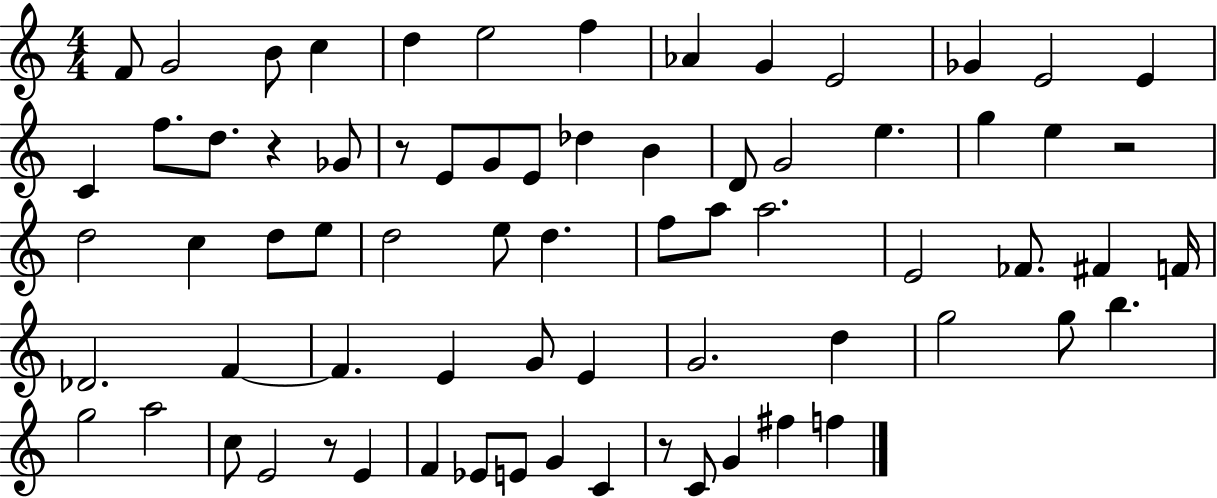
F4/e G4/h B4/e C5/q D5/q E5/h F5/q Ab4/q G4/q E4/h Gb4/q E4/h E4/q C4/q F5/e. D5/e. R/q Gb4/e R/e E4/e G4/e E4/e Db5/q B4/q D4/e G4/h E5/q. G5/q E5/q R/h D5/h C5/q D5/e E5/e D5/h E5/e D5/q. F5/e A5/e A5/h. E4/h Fb4/e. F#4/q F4/s Db4/h. F4/q F4/q. E4/q G4/e E4/q G4/h. D5/q G5/h G5/e B5/q. G5/h A5/h C5/e E4/h R/e E4/q F4/q Eb4/e E4/e G4/q C4/q R/e C4/e G4/q F#5/q F5/q